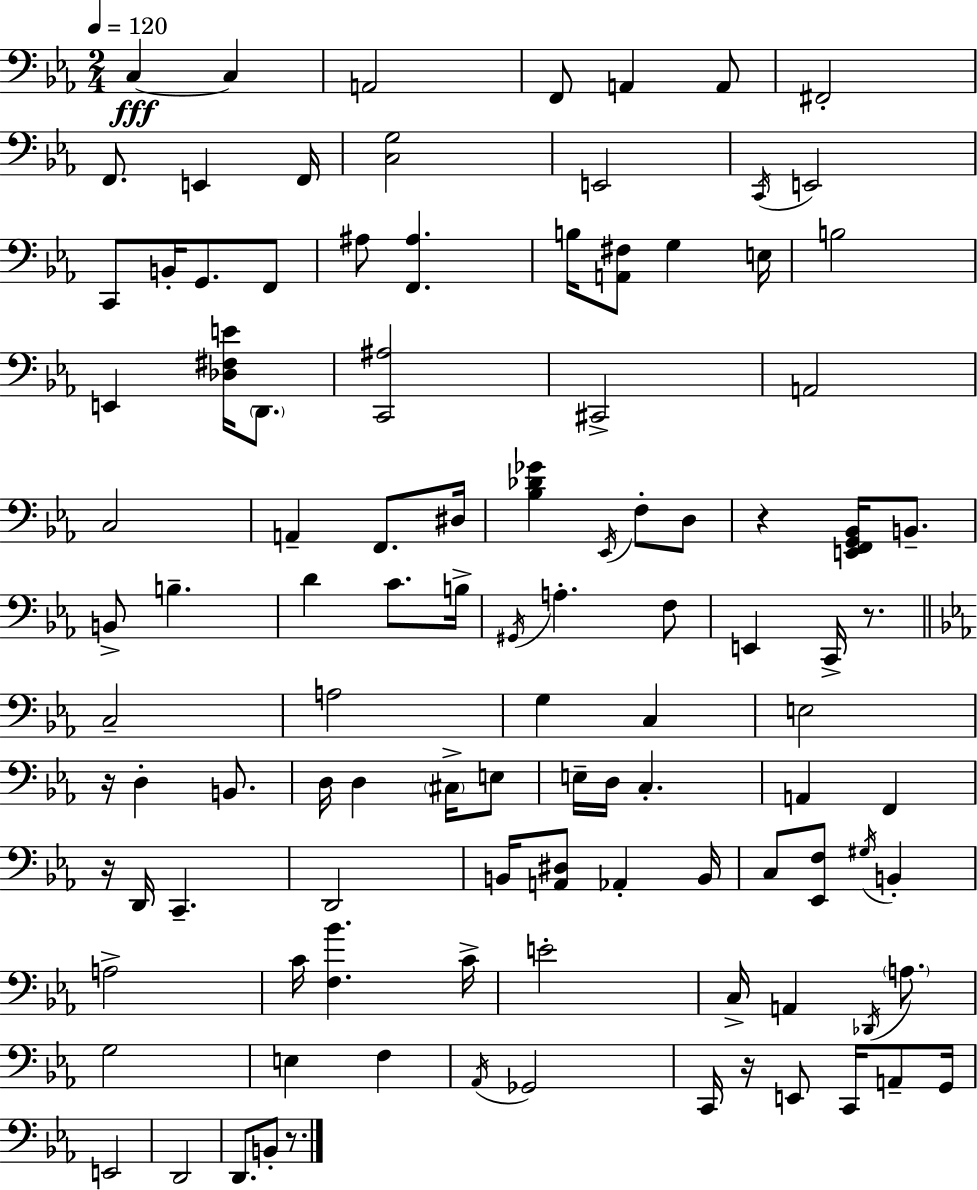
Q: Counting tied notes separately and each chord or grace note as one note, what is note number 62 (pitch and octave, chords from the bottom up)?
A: E3